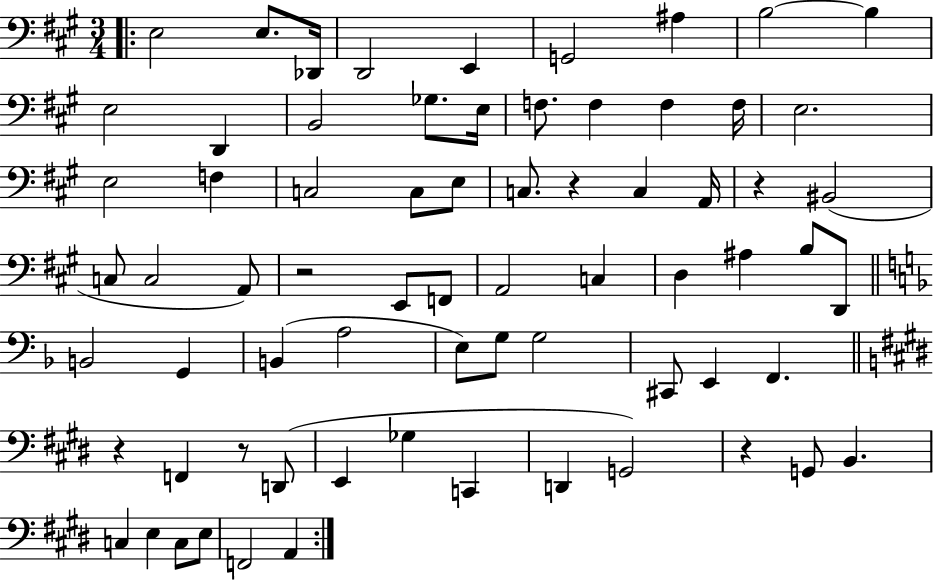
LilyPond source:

{
  \clef bass
  \numericTimeSignature
  \time 3/4
  \key a \major
  \repeat volta 2 { \bar ".|:" e2 e8. des,16 | d,2 e,4 | g,2 ais4 | b2~ b4 | \break e2 d,4 | b,2 ges8. e16 | f8. f4 f4 f16 | e2. | \break e2 f4 | c2 c8 e8 | c8. r4 c4 a,16 | r4 bis,2( | \break c8 c2 a,8) | r2 e,8 f,8 | a,2 c4 | d4 ais4 b8 d,8 | \break \bar "||" \break \key d \minor b,2 g,4 | b,4( a2 | e8) g8 g2 | cis,8 e,4 f,4. | \break \bar "||" \break \key e \major r4 f,4 r8 d,8( | e,4 ges4 c,4 | d,4 g,2) | r4 g,8 b,4. | \break c4 e4 c8 e8 | f,2 a,4 | }
}